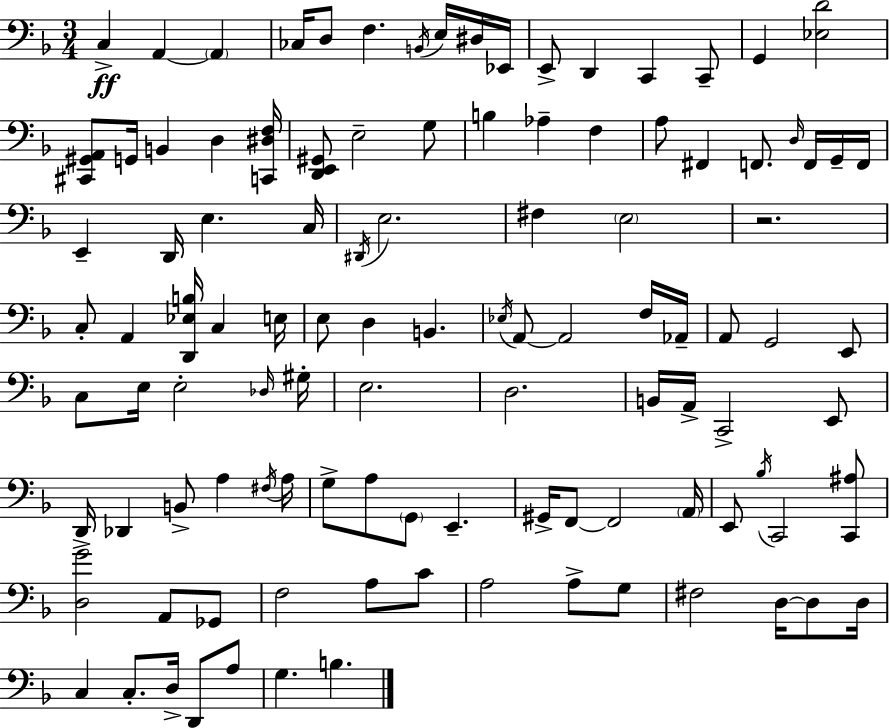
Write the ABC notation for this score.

X:1
T:
M:3/4
L:1/8
K:Dm clef=bass
!ff!!accent!C,2 A,,2- A,,2 | _C,/2 D, F,3 {/=B,,/2} E,/2 ^D,/2 _E,,/2 | !accent!E,, D,,2 C,,2 !tenuto!C,, | G,,2 [_E,D]4 |
[^C,,^G,,A,,] =G,,/2 =B,,2 D,2 [=C,,^D,F,]/2 | [D,,E,,^G,,] !tenuto!E,4 =G, | =B,2 !tenuto!_A,2 F,2 | A, ^F,,2 =F,,3/2 {D,/2} =F,,/2 !tenuto!G,,/2 =F,,/2 |
!tenuto!E,,2 D,,/2 E,3 C,/2 | {/^D,,/2} E,6 | ^F,2 E,4 | z6 |
.C, A,,2 [D,,_E,=B,]/2 C,2 =E,/2 | E, D,2 =B,,3 | {/_E,/2} A,,- A,,4 F,/2 !tenuto!_A,,/2 | A,, G,,4 E,, |
C, E,/2 .E,4 {_D,/2} .^G,/2 | E,6 | D,6 | =B,,/2 !accent!A,,/2 !accent!C,,4 E,, |
!accent!D,,/2 _D,,2 !accent!=B,, A,2 {/^F,/2} A,/2 | !accent!G, A, G,, !tenuto!E,,3 | !accent!^G,,/2 F,,- F,,4 A,,/2 | E,, {/B,/2} C,,4 [C,,^A,] |
[D,G]4 A,, _G,, | F,4 A, C | A,4 !accent!A, G, | ^F,4 D,/2- D, D,/2 |
C,2 .C,3/2 !accent!D,/2 D,, A, | G,3 =B,3 |]